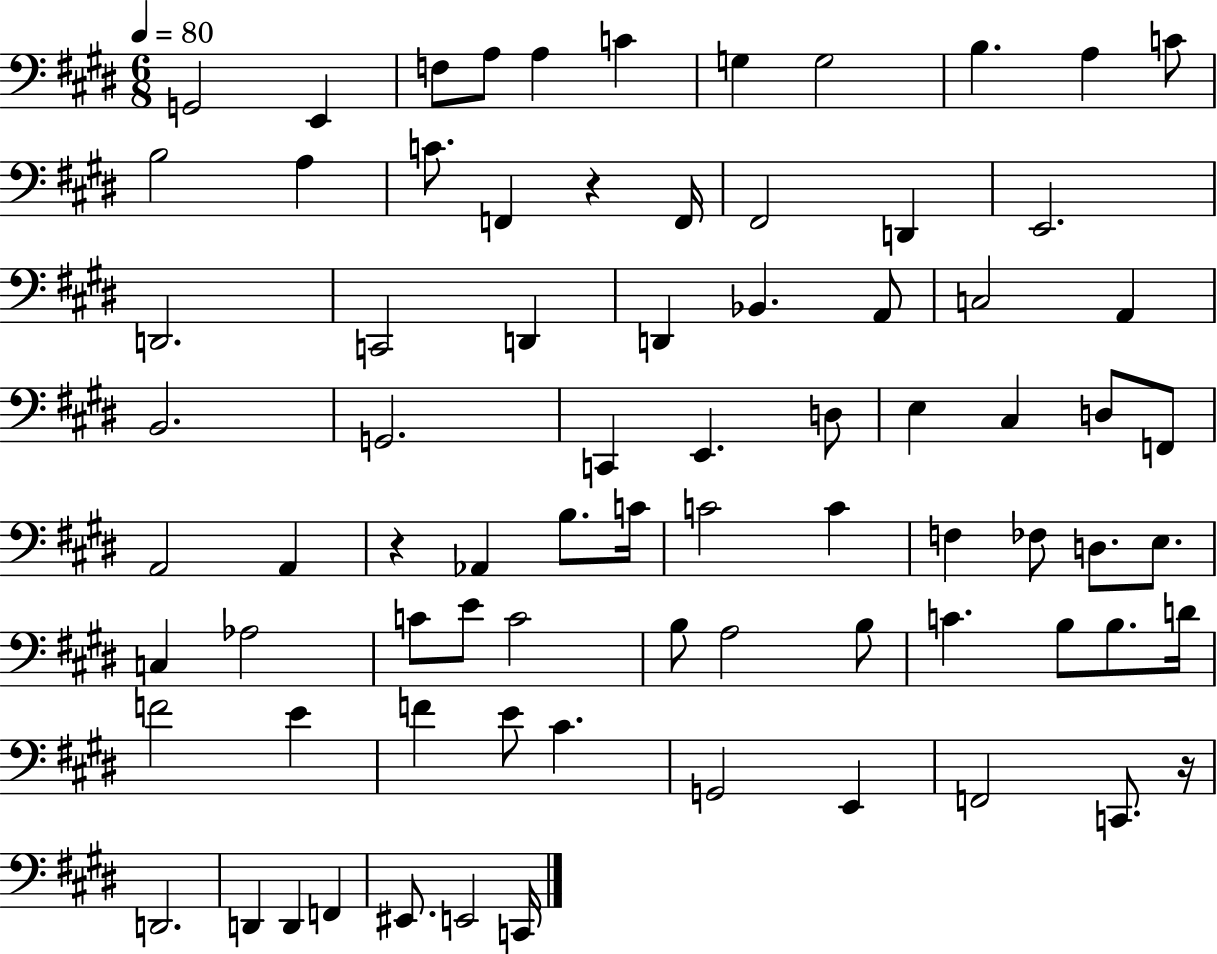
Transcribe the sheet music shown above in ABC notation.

X:1
T:
M:6/8
L:1/8
Q:1/4=80
K:E clef=bass
=G,,4 E,,2 | =F, A, A,2 =C2 | =G,2 =G,4 | B,3 A,2 =C |
B,4 A,2 | =C3/2 =F,,2 z2 =F,,/2 | F,,4 =D,,2 | E,,6 |
=D,,6 | =C,,4 =D,,2 | =D,,2 _B,,3 A,, | =C,4 A,,2 |
B,,6 | =G,,6 | =C,,2 E,,3 =D, | E,2 C,2 =D, =F,, |
A,,4 A,,2 | z2 _A,,2 B,3/2 =C/2 | =C4 =C2 | =F,2 _F, =D,3/2 E,3/2 |
=C,2 _A,4 | =C E =C4 | B, A,4 B, | =C3 B, B,3/2 =D/2 |
=F4 E2 | =F2 E C3 | =G,,4 E,,2 | =F,,4 =C,,3/2 z/2 |
=D,,6 | =D,,2 =D,,2 =F,,2 | ^E,,3/2 =E,,4 =C,,/2 |]